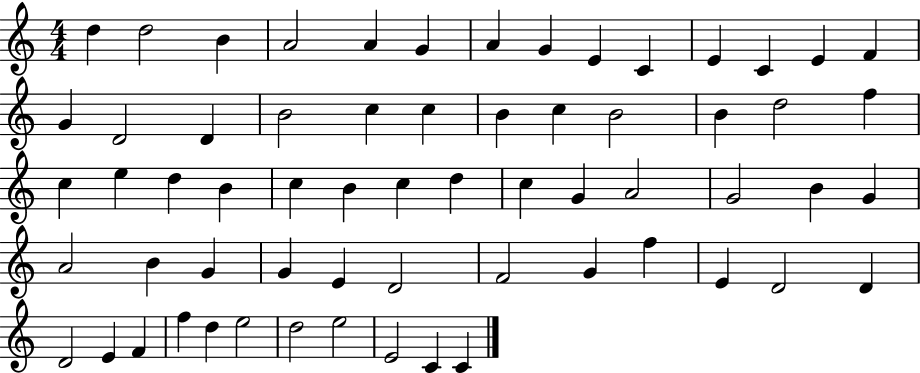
D5/q D5/h B4/q A4/h A4/q G4/q A4/q G4/q E4/q C4/q E4/q C4/q E4/q F4/q G4/q D4/h D4/q B4/h C5/q C5/q B4/q C5/q B4/h B4/q D5/h F5/q C5/q E5/q D5/q B4/q C5/q B4/q C5/q D5/q C5/q G4/q A4/h G4/h B4/q G4/q A4/h B4/q G4/q G4/q E4/q D4/h F4/h G4/q F5/q E4/q D4/h D4/q D4/h E4/q F4/q F5/q D5/q E5/h D5/h E5/h E4/h C4/q C4/q